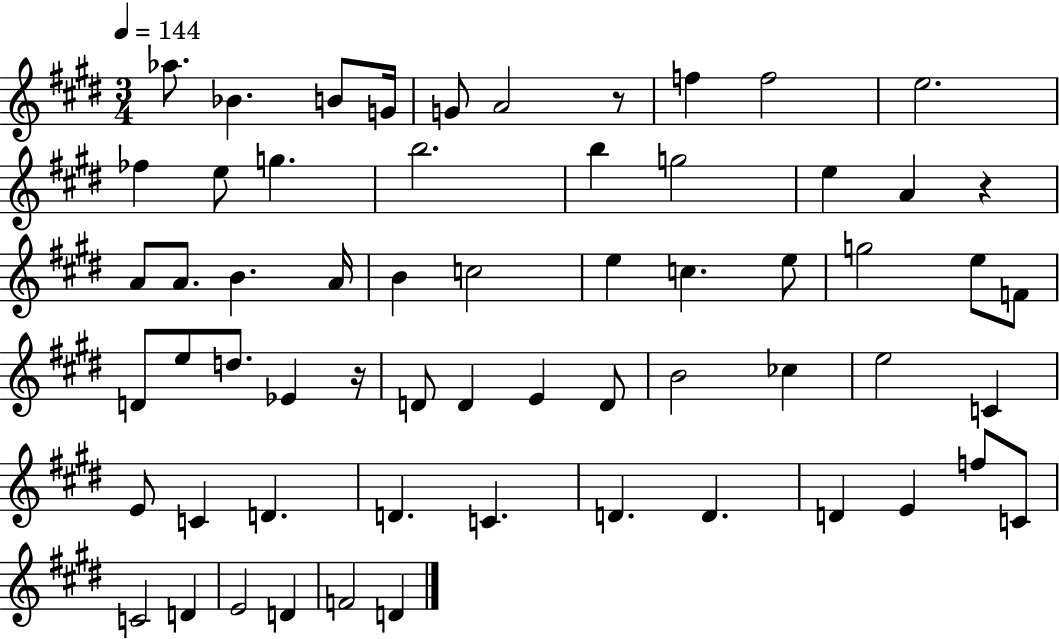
Ab5/e. Bb4/q. B4/e G4/s G4/e A4/h R/e F5/q F5/h E5/h. Fb5/q E5/e G5/q. B5/h. B5/q G5/h E5/q A4/q R/q A4/e A4/e. B4/q. A4/s B4/q C5/h E5/q C5/q. E5/e G5/h E5/e F4/e D4/e E5/e D5/e. Eb4/q R/s D4/e D4/q E4/q D4/e B4/h Cb5/q E5/h C4/q E4/e C4/q D4/q. D4/q. C4/q. D4/q. D4/q. D4/q E4/q F5/e C4/e C4/h D4/q E4/h D4/q F4/h D4/q